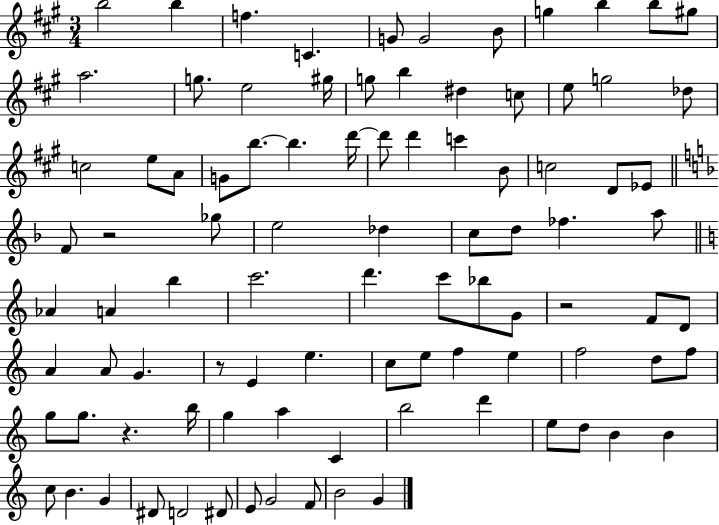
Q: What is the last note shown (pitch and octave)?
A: G4